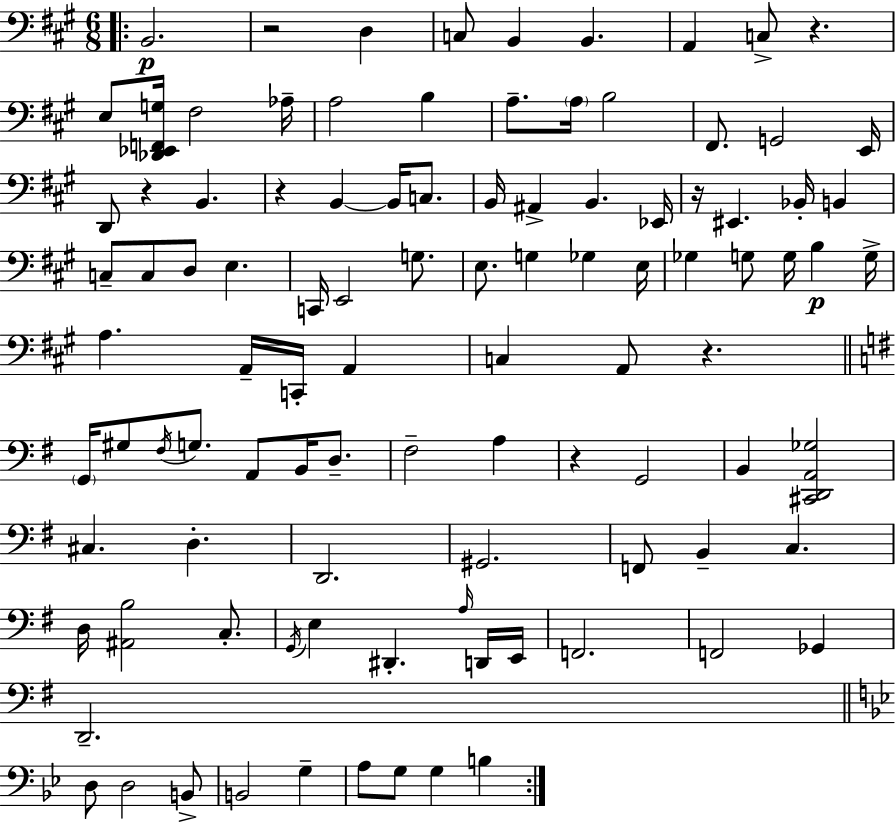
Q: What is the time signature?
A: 6/8